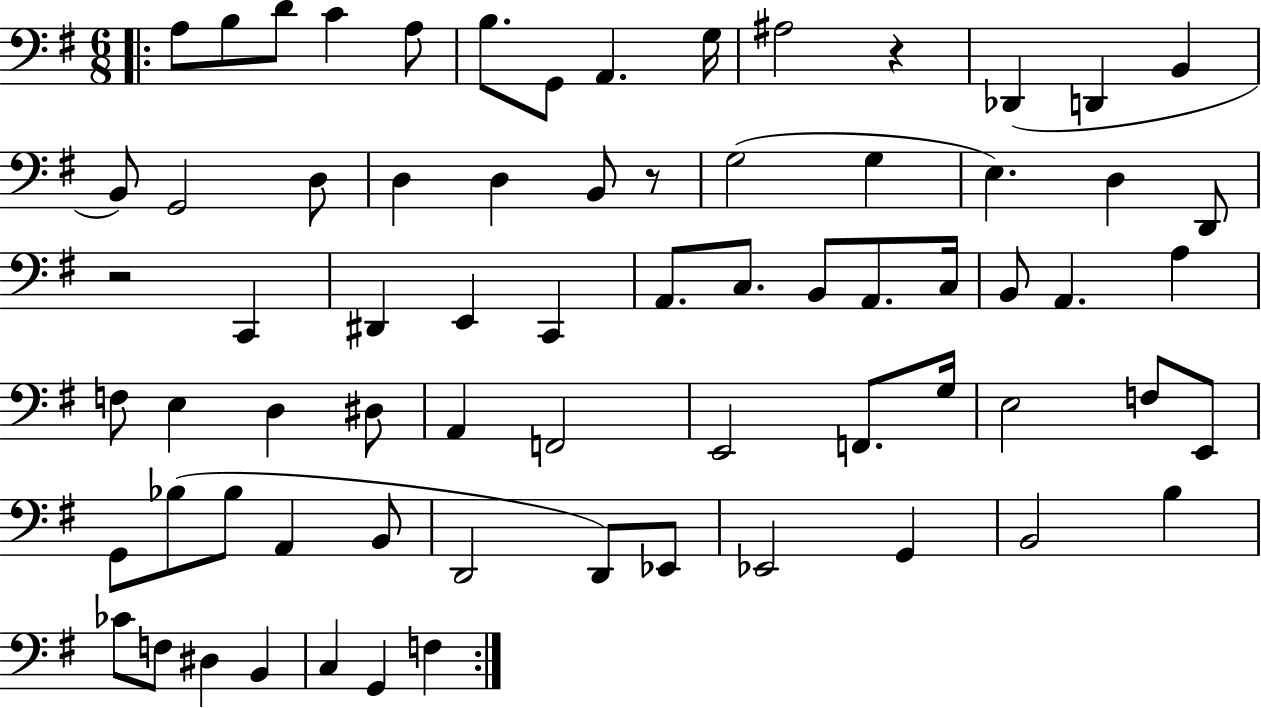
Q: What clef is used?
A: bass